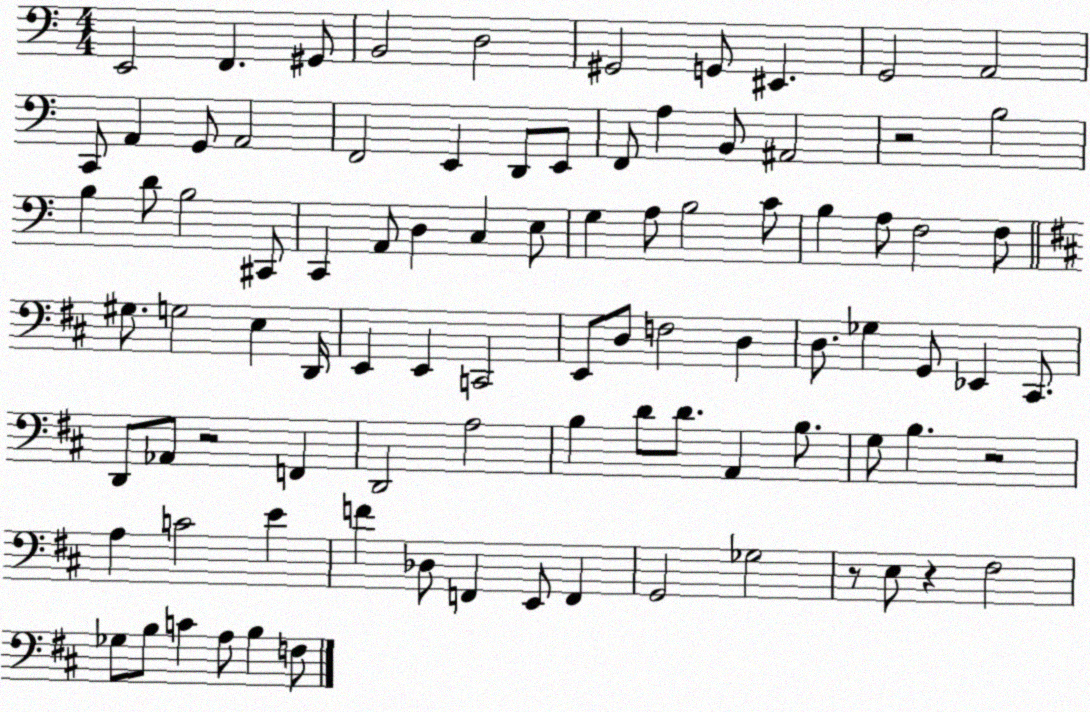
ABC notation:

X:1
T:
M:4/4
L:1/8
K:C clef=bass
E,,4 F,,3 ^G,, | B,,4 D,4 | ^G,,4 =G,, ^E,,3 | G,,4 A,,4 |
C,, A,,2 G,, A,,4 | F,,4 E,,2 D,, E,, | F,, A,2 B,, ^A,,4 | z4 B,4 |
B,2 D B,4 ^C,, | C,,2 A,, D,2 C,2 E, | G,2 A, B,4 C | B,2 A, F,4 F, ||
K:D clef=bass
^G,3/2 =G,4 E,2 D,,/2 | E,,2 E,,2 =C,,4 | E,, D, =F,4 D,2 | D,3/2 _G,2 =G,, _E,,2 C,,3/2 |
D,, _A,, z4 =F,,2 | D,,4 A,4 | B,2 D D3/2 A,,2 B,3/2 | G, B,3 z4 |
A,2 =C4 E2 | =F2 _D, =F,,2 E,, =F,,2 | G,,4 _G,4 | z E, z2 F,4 |
_G, B, =C2 A, B,2 =F, |]